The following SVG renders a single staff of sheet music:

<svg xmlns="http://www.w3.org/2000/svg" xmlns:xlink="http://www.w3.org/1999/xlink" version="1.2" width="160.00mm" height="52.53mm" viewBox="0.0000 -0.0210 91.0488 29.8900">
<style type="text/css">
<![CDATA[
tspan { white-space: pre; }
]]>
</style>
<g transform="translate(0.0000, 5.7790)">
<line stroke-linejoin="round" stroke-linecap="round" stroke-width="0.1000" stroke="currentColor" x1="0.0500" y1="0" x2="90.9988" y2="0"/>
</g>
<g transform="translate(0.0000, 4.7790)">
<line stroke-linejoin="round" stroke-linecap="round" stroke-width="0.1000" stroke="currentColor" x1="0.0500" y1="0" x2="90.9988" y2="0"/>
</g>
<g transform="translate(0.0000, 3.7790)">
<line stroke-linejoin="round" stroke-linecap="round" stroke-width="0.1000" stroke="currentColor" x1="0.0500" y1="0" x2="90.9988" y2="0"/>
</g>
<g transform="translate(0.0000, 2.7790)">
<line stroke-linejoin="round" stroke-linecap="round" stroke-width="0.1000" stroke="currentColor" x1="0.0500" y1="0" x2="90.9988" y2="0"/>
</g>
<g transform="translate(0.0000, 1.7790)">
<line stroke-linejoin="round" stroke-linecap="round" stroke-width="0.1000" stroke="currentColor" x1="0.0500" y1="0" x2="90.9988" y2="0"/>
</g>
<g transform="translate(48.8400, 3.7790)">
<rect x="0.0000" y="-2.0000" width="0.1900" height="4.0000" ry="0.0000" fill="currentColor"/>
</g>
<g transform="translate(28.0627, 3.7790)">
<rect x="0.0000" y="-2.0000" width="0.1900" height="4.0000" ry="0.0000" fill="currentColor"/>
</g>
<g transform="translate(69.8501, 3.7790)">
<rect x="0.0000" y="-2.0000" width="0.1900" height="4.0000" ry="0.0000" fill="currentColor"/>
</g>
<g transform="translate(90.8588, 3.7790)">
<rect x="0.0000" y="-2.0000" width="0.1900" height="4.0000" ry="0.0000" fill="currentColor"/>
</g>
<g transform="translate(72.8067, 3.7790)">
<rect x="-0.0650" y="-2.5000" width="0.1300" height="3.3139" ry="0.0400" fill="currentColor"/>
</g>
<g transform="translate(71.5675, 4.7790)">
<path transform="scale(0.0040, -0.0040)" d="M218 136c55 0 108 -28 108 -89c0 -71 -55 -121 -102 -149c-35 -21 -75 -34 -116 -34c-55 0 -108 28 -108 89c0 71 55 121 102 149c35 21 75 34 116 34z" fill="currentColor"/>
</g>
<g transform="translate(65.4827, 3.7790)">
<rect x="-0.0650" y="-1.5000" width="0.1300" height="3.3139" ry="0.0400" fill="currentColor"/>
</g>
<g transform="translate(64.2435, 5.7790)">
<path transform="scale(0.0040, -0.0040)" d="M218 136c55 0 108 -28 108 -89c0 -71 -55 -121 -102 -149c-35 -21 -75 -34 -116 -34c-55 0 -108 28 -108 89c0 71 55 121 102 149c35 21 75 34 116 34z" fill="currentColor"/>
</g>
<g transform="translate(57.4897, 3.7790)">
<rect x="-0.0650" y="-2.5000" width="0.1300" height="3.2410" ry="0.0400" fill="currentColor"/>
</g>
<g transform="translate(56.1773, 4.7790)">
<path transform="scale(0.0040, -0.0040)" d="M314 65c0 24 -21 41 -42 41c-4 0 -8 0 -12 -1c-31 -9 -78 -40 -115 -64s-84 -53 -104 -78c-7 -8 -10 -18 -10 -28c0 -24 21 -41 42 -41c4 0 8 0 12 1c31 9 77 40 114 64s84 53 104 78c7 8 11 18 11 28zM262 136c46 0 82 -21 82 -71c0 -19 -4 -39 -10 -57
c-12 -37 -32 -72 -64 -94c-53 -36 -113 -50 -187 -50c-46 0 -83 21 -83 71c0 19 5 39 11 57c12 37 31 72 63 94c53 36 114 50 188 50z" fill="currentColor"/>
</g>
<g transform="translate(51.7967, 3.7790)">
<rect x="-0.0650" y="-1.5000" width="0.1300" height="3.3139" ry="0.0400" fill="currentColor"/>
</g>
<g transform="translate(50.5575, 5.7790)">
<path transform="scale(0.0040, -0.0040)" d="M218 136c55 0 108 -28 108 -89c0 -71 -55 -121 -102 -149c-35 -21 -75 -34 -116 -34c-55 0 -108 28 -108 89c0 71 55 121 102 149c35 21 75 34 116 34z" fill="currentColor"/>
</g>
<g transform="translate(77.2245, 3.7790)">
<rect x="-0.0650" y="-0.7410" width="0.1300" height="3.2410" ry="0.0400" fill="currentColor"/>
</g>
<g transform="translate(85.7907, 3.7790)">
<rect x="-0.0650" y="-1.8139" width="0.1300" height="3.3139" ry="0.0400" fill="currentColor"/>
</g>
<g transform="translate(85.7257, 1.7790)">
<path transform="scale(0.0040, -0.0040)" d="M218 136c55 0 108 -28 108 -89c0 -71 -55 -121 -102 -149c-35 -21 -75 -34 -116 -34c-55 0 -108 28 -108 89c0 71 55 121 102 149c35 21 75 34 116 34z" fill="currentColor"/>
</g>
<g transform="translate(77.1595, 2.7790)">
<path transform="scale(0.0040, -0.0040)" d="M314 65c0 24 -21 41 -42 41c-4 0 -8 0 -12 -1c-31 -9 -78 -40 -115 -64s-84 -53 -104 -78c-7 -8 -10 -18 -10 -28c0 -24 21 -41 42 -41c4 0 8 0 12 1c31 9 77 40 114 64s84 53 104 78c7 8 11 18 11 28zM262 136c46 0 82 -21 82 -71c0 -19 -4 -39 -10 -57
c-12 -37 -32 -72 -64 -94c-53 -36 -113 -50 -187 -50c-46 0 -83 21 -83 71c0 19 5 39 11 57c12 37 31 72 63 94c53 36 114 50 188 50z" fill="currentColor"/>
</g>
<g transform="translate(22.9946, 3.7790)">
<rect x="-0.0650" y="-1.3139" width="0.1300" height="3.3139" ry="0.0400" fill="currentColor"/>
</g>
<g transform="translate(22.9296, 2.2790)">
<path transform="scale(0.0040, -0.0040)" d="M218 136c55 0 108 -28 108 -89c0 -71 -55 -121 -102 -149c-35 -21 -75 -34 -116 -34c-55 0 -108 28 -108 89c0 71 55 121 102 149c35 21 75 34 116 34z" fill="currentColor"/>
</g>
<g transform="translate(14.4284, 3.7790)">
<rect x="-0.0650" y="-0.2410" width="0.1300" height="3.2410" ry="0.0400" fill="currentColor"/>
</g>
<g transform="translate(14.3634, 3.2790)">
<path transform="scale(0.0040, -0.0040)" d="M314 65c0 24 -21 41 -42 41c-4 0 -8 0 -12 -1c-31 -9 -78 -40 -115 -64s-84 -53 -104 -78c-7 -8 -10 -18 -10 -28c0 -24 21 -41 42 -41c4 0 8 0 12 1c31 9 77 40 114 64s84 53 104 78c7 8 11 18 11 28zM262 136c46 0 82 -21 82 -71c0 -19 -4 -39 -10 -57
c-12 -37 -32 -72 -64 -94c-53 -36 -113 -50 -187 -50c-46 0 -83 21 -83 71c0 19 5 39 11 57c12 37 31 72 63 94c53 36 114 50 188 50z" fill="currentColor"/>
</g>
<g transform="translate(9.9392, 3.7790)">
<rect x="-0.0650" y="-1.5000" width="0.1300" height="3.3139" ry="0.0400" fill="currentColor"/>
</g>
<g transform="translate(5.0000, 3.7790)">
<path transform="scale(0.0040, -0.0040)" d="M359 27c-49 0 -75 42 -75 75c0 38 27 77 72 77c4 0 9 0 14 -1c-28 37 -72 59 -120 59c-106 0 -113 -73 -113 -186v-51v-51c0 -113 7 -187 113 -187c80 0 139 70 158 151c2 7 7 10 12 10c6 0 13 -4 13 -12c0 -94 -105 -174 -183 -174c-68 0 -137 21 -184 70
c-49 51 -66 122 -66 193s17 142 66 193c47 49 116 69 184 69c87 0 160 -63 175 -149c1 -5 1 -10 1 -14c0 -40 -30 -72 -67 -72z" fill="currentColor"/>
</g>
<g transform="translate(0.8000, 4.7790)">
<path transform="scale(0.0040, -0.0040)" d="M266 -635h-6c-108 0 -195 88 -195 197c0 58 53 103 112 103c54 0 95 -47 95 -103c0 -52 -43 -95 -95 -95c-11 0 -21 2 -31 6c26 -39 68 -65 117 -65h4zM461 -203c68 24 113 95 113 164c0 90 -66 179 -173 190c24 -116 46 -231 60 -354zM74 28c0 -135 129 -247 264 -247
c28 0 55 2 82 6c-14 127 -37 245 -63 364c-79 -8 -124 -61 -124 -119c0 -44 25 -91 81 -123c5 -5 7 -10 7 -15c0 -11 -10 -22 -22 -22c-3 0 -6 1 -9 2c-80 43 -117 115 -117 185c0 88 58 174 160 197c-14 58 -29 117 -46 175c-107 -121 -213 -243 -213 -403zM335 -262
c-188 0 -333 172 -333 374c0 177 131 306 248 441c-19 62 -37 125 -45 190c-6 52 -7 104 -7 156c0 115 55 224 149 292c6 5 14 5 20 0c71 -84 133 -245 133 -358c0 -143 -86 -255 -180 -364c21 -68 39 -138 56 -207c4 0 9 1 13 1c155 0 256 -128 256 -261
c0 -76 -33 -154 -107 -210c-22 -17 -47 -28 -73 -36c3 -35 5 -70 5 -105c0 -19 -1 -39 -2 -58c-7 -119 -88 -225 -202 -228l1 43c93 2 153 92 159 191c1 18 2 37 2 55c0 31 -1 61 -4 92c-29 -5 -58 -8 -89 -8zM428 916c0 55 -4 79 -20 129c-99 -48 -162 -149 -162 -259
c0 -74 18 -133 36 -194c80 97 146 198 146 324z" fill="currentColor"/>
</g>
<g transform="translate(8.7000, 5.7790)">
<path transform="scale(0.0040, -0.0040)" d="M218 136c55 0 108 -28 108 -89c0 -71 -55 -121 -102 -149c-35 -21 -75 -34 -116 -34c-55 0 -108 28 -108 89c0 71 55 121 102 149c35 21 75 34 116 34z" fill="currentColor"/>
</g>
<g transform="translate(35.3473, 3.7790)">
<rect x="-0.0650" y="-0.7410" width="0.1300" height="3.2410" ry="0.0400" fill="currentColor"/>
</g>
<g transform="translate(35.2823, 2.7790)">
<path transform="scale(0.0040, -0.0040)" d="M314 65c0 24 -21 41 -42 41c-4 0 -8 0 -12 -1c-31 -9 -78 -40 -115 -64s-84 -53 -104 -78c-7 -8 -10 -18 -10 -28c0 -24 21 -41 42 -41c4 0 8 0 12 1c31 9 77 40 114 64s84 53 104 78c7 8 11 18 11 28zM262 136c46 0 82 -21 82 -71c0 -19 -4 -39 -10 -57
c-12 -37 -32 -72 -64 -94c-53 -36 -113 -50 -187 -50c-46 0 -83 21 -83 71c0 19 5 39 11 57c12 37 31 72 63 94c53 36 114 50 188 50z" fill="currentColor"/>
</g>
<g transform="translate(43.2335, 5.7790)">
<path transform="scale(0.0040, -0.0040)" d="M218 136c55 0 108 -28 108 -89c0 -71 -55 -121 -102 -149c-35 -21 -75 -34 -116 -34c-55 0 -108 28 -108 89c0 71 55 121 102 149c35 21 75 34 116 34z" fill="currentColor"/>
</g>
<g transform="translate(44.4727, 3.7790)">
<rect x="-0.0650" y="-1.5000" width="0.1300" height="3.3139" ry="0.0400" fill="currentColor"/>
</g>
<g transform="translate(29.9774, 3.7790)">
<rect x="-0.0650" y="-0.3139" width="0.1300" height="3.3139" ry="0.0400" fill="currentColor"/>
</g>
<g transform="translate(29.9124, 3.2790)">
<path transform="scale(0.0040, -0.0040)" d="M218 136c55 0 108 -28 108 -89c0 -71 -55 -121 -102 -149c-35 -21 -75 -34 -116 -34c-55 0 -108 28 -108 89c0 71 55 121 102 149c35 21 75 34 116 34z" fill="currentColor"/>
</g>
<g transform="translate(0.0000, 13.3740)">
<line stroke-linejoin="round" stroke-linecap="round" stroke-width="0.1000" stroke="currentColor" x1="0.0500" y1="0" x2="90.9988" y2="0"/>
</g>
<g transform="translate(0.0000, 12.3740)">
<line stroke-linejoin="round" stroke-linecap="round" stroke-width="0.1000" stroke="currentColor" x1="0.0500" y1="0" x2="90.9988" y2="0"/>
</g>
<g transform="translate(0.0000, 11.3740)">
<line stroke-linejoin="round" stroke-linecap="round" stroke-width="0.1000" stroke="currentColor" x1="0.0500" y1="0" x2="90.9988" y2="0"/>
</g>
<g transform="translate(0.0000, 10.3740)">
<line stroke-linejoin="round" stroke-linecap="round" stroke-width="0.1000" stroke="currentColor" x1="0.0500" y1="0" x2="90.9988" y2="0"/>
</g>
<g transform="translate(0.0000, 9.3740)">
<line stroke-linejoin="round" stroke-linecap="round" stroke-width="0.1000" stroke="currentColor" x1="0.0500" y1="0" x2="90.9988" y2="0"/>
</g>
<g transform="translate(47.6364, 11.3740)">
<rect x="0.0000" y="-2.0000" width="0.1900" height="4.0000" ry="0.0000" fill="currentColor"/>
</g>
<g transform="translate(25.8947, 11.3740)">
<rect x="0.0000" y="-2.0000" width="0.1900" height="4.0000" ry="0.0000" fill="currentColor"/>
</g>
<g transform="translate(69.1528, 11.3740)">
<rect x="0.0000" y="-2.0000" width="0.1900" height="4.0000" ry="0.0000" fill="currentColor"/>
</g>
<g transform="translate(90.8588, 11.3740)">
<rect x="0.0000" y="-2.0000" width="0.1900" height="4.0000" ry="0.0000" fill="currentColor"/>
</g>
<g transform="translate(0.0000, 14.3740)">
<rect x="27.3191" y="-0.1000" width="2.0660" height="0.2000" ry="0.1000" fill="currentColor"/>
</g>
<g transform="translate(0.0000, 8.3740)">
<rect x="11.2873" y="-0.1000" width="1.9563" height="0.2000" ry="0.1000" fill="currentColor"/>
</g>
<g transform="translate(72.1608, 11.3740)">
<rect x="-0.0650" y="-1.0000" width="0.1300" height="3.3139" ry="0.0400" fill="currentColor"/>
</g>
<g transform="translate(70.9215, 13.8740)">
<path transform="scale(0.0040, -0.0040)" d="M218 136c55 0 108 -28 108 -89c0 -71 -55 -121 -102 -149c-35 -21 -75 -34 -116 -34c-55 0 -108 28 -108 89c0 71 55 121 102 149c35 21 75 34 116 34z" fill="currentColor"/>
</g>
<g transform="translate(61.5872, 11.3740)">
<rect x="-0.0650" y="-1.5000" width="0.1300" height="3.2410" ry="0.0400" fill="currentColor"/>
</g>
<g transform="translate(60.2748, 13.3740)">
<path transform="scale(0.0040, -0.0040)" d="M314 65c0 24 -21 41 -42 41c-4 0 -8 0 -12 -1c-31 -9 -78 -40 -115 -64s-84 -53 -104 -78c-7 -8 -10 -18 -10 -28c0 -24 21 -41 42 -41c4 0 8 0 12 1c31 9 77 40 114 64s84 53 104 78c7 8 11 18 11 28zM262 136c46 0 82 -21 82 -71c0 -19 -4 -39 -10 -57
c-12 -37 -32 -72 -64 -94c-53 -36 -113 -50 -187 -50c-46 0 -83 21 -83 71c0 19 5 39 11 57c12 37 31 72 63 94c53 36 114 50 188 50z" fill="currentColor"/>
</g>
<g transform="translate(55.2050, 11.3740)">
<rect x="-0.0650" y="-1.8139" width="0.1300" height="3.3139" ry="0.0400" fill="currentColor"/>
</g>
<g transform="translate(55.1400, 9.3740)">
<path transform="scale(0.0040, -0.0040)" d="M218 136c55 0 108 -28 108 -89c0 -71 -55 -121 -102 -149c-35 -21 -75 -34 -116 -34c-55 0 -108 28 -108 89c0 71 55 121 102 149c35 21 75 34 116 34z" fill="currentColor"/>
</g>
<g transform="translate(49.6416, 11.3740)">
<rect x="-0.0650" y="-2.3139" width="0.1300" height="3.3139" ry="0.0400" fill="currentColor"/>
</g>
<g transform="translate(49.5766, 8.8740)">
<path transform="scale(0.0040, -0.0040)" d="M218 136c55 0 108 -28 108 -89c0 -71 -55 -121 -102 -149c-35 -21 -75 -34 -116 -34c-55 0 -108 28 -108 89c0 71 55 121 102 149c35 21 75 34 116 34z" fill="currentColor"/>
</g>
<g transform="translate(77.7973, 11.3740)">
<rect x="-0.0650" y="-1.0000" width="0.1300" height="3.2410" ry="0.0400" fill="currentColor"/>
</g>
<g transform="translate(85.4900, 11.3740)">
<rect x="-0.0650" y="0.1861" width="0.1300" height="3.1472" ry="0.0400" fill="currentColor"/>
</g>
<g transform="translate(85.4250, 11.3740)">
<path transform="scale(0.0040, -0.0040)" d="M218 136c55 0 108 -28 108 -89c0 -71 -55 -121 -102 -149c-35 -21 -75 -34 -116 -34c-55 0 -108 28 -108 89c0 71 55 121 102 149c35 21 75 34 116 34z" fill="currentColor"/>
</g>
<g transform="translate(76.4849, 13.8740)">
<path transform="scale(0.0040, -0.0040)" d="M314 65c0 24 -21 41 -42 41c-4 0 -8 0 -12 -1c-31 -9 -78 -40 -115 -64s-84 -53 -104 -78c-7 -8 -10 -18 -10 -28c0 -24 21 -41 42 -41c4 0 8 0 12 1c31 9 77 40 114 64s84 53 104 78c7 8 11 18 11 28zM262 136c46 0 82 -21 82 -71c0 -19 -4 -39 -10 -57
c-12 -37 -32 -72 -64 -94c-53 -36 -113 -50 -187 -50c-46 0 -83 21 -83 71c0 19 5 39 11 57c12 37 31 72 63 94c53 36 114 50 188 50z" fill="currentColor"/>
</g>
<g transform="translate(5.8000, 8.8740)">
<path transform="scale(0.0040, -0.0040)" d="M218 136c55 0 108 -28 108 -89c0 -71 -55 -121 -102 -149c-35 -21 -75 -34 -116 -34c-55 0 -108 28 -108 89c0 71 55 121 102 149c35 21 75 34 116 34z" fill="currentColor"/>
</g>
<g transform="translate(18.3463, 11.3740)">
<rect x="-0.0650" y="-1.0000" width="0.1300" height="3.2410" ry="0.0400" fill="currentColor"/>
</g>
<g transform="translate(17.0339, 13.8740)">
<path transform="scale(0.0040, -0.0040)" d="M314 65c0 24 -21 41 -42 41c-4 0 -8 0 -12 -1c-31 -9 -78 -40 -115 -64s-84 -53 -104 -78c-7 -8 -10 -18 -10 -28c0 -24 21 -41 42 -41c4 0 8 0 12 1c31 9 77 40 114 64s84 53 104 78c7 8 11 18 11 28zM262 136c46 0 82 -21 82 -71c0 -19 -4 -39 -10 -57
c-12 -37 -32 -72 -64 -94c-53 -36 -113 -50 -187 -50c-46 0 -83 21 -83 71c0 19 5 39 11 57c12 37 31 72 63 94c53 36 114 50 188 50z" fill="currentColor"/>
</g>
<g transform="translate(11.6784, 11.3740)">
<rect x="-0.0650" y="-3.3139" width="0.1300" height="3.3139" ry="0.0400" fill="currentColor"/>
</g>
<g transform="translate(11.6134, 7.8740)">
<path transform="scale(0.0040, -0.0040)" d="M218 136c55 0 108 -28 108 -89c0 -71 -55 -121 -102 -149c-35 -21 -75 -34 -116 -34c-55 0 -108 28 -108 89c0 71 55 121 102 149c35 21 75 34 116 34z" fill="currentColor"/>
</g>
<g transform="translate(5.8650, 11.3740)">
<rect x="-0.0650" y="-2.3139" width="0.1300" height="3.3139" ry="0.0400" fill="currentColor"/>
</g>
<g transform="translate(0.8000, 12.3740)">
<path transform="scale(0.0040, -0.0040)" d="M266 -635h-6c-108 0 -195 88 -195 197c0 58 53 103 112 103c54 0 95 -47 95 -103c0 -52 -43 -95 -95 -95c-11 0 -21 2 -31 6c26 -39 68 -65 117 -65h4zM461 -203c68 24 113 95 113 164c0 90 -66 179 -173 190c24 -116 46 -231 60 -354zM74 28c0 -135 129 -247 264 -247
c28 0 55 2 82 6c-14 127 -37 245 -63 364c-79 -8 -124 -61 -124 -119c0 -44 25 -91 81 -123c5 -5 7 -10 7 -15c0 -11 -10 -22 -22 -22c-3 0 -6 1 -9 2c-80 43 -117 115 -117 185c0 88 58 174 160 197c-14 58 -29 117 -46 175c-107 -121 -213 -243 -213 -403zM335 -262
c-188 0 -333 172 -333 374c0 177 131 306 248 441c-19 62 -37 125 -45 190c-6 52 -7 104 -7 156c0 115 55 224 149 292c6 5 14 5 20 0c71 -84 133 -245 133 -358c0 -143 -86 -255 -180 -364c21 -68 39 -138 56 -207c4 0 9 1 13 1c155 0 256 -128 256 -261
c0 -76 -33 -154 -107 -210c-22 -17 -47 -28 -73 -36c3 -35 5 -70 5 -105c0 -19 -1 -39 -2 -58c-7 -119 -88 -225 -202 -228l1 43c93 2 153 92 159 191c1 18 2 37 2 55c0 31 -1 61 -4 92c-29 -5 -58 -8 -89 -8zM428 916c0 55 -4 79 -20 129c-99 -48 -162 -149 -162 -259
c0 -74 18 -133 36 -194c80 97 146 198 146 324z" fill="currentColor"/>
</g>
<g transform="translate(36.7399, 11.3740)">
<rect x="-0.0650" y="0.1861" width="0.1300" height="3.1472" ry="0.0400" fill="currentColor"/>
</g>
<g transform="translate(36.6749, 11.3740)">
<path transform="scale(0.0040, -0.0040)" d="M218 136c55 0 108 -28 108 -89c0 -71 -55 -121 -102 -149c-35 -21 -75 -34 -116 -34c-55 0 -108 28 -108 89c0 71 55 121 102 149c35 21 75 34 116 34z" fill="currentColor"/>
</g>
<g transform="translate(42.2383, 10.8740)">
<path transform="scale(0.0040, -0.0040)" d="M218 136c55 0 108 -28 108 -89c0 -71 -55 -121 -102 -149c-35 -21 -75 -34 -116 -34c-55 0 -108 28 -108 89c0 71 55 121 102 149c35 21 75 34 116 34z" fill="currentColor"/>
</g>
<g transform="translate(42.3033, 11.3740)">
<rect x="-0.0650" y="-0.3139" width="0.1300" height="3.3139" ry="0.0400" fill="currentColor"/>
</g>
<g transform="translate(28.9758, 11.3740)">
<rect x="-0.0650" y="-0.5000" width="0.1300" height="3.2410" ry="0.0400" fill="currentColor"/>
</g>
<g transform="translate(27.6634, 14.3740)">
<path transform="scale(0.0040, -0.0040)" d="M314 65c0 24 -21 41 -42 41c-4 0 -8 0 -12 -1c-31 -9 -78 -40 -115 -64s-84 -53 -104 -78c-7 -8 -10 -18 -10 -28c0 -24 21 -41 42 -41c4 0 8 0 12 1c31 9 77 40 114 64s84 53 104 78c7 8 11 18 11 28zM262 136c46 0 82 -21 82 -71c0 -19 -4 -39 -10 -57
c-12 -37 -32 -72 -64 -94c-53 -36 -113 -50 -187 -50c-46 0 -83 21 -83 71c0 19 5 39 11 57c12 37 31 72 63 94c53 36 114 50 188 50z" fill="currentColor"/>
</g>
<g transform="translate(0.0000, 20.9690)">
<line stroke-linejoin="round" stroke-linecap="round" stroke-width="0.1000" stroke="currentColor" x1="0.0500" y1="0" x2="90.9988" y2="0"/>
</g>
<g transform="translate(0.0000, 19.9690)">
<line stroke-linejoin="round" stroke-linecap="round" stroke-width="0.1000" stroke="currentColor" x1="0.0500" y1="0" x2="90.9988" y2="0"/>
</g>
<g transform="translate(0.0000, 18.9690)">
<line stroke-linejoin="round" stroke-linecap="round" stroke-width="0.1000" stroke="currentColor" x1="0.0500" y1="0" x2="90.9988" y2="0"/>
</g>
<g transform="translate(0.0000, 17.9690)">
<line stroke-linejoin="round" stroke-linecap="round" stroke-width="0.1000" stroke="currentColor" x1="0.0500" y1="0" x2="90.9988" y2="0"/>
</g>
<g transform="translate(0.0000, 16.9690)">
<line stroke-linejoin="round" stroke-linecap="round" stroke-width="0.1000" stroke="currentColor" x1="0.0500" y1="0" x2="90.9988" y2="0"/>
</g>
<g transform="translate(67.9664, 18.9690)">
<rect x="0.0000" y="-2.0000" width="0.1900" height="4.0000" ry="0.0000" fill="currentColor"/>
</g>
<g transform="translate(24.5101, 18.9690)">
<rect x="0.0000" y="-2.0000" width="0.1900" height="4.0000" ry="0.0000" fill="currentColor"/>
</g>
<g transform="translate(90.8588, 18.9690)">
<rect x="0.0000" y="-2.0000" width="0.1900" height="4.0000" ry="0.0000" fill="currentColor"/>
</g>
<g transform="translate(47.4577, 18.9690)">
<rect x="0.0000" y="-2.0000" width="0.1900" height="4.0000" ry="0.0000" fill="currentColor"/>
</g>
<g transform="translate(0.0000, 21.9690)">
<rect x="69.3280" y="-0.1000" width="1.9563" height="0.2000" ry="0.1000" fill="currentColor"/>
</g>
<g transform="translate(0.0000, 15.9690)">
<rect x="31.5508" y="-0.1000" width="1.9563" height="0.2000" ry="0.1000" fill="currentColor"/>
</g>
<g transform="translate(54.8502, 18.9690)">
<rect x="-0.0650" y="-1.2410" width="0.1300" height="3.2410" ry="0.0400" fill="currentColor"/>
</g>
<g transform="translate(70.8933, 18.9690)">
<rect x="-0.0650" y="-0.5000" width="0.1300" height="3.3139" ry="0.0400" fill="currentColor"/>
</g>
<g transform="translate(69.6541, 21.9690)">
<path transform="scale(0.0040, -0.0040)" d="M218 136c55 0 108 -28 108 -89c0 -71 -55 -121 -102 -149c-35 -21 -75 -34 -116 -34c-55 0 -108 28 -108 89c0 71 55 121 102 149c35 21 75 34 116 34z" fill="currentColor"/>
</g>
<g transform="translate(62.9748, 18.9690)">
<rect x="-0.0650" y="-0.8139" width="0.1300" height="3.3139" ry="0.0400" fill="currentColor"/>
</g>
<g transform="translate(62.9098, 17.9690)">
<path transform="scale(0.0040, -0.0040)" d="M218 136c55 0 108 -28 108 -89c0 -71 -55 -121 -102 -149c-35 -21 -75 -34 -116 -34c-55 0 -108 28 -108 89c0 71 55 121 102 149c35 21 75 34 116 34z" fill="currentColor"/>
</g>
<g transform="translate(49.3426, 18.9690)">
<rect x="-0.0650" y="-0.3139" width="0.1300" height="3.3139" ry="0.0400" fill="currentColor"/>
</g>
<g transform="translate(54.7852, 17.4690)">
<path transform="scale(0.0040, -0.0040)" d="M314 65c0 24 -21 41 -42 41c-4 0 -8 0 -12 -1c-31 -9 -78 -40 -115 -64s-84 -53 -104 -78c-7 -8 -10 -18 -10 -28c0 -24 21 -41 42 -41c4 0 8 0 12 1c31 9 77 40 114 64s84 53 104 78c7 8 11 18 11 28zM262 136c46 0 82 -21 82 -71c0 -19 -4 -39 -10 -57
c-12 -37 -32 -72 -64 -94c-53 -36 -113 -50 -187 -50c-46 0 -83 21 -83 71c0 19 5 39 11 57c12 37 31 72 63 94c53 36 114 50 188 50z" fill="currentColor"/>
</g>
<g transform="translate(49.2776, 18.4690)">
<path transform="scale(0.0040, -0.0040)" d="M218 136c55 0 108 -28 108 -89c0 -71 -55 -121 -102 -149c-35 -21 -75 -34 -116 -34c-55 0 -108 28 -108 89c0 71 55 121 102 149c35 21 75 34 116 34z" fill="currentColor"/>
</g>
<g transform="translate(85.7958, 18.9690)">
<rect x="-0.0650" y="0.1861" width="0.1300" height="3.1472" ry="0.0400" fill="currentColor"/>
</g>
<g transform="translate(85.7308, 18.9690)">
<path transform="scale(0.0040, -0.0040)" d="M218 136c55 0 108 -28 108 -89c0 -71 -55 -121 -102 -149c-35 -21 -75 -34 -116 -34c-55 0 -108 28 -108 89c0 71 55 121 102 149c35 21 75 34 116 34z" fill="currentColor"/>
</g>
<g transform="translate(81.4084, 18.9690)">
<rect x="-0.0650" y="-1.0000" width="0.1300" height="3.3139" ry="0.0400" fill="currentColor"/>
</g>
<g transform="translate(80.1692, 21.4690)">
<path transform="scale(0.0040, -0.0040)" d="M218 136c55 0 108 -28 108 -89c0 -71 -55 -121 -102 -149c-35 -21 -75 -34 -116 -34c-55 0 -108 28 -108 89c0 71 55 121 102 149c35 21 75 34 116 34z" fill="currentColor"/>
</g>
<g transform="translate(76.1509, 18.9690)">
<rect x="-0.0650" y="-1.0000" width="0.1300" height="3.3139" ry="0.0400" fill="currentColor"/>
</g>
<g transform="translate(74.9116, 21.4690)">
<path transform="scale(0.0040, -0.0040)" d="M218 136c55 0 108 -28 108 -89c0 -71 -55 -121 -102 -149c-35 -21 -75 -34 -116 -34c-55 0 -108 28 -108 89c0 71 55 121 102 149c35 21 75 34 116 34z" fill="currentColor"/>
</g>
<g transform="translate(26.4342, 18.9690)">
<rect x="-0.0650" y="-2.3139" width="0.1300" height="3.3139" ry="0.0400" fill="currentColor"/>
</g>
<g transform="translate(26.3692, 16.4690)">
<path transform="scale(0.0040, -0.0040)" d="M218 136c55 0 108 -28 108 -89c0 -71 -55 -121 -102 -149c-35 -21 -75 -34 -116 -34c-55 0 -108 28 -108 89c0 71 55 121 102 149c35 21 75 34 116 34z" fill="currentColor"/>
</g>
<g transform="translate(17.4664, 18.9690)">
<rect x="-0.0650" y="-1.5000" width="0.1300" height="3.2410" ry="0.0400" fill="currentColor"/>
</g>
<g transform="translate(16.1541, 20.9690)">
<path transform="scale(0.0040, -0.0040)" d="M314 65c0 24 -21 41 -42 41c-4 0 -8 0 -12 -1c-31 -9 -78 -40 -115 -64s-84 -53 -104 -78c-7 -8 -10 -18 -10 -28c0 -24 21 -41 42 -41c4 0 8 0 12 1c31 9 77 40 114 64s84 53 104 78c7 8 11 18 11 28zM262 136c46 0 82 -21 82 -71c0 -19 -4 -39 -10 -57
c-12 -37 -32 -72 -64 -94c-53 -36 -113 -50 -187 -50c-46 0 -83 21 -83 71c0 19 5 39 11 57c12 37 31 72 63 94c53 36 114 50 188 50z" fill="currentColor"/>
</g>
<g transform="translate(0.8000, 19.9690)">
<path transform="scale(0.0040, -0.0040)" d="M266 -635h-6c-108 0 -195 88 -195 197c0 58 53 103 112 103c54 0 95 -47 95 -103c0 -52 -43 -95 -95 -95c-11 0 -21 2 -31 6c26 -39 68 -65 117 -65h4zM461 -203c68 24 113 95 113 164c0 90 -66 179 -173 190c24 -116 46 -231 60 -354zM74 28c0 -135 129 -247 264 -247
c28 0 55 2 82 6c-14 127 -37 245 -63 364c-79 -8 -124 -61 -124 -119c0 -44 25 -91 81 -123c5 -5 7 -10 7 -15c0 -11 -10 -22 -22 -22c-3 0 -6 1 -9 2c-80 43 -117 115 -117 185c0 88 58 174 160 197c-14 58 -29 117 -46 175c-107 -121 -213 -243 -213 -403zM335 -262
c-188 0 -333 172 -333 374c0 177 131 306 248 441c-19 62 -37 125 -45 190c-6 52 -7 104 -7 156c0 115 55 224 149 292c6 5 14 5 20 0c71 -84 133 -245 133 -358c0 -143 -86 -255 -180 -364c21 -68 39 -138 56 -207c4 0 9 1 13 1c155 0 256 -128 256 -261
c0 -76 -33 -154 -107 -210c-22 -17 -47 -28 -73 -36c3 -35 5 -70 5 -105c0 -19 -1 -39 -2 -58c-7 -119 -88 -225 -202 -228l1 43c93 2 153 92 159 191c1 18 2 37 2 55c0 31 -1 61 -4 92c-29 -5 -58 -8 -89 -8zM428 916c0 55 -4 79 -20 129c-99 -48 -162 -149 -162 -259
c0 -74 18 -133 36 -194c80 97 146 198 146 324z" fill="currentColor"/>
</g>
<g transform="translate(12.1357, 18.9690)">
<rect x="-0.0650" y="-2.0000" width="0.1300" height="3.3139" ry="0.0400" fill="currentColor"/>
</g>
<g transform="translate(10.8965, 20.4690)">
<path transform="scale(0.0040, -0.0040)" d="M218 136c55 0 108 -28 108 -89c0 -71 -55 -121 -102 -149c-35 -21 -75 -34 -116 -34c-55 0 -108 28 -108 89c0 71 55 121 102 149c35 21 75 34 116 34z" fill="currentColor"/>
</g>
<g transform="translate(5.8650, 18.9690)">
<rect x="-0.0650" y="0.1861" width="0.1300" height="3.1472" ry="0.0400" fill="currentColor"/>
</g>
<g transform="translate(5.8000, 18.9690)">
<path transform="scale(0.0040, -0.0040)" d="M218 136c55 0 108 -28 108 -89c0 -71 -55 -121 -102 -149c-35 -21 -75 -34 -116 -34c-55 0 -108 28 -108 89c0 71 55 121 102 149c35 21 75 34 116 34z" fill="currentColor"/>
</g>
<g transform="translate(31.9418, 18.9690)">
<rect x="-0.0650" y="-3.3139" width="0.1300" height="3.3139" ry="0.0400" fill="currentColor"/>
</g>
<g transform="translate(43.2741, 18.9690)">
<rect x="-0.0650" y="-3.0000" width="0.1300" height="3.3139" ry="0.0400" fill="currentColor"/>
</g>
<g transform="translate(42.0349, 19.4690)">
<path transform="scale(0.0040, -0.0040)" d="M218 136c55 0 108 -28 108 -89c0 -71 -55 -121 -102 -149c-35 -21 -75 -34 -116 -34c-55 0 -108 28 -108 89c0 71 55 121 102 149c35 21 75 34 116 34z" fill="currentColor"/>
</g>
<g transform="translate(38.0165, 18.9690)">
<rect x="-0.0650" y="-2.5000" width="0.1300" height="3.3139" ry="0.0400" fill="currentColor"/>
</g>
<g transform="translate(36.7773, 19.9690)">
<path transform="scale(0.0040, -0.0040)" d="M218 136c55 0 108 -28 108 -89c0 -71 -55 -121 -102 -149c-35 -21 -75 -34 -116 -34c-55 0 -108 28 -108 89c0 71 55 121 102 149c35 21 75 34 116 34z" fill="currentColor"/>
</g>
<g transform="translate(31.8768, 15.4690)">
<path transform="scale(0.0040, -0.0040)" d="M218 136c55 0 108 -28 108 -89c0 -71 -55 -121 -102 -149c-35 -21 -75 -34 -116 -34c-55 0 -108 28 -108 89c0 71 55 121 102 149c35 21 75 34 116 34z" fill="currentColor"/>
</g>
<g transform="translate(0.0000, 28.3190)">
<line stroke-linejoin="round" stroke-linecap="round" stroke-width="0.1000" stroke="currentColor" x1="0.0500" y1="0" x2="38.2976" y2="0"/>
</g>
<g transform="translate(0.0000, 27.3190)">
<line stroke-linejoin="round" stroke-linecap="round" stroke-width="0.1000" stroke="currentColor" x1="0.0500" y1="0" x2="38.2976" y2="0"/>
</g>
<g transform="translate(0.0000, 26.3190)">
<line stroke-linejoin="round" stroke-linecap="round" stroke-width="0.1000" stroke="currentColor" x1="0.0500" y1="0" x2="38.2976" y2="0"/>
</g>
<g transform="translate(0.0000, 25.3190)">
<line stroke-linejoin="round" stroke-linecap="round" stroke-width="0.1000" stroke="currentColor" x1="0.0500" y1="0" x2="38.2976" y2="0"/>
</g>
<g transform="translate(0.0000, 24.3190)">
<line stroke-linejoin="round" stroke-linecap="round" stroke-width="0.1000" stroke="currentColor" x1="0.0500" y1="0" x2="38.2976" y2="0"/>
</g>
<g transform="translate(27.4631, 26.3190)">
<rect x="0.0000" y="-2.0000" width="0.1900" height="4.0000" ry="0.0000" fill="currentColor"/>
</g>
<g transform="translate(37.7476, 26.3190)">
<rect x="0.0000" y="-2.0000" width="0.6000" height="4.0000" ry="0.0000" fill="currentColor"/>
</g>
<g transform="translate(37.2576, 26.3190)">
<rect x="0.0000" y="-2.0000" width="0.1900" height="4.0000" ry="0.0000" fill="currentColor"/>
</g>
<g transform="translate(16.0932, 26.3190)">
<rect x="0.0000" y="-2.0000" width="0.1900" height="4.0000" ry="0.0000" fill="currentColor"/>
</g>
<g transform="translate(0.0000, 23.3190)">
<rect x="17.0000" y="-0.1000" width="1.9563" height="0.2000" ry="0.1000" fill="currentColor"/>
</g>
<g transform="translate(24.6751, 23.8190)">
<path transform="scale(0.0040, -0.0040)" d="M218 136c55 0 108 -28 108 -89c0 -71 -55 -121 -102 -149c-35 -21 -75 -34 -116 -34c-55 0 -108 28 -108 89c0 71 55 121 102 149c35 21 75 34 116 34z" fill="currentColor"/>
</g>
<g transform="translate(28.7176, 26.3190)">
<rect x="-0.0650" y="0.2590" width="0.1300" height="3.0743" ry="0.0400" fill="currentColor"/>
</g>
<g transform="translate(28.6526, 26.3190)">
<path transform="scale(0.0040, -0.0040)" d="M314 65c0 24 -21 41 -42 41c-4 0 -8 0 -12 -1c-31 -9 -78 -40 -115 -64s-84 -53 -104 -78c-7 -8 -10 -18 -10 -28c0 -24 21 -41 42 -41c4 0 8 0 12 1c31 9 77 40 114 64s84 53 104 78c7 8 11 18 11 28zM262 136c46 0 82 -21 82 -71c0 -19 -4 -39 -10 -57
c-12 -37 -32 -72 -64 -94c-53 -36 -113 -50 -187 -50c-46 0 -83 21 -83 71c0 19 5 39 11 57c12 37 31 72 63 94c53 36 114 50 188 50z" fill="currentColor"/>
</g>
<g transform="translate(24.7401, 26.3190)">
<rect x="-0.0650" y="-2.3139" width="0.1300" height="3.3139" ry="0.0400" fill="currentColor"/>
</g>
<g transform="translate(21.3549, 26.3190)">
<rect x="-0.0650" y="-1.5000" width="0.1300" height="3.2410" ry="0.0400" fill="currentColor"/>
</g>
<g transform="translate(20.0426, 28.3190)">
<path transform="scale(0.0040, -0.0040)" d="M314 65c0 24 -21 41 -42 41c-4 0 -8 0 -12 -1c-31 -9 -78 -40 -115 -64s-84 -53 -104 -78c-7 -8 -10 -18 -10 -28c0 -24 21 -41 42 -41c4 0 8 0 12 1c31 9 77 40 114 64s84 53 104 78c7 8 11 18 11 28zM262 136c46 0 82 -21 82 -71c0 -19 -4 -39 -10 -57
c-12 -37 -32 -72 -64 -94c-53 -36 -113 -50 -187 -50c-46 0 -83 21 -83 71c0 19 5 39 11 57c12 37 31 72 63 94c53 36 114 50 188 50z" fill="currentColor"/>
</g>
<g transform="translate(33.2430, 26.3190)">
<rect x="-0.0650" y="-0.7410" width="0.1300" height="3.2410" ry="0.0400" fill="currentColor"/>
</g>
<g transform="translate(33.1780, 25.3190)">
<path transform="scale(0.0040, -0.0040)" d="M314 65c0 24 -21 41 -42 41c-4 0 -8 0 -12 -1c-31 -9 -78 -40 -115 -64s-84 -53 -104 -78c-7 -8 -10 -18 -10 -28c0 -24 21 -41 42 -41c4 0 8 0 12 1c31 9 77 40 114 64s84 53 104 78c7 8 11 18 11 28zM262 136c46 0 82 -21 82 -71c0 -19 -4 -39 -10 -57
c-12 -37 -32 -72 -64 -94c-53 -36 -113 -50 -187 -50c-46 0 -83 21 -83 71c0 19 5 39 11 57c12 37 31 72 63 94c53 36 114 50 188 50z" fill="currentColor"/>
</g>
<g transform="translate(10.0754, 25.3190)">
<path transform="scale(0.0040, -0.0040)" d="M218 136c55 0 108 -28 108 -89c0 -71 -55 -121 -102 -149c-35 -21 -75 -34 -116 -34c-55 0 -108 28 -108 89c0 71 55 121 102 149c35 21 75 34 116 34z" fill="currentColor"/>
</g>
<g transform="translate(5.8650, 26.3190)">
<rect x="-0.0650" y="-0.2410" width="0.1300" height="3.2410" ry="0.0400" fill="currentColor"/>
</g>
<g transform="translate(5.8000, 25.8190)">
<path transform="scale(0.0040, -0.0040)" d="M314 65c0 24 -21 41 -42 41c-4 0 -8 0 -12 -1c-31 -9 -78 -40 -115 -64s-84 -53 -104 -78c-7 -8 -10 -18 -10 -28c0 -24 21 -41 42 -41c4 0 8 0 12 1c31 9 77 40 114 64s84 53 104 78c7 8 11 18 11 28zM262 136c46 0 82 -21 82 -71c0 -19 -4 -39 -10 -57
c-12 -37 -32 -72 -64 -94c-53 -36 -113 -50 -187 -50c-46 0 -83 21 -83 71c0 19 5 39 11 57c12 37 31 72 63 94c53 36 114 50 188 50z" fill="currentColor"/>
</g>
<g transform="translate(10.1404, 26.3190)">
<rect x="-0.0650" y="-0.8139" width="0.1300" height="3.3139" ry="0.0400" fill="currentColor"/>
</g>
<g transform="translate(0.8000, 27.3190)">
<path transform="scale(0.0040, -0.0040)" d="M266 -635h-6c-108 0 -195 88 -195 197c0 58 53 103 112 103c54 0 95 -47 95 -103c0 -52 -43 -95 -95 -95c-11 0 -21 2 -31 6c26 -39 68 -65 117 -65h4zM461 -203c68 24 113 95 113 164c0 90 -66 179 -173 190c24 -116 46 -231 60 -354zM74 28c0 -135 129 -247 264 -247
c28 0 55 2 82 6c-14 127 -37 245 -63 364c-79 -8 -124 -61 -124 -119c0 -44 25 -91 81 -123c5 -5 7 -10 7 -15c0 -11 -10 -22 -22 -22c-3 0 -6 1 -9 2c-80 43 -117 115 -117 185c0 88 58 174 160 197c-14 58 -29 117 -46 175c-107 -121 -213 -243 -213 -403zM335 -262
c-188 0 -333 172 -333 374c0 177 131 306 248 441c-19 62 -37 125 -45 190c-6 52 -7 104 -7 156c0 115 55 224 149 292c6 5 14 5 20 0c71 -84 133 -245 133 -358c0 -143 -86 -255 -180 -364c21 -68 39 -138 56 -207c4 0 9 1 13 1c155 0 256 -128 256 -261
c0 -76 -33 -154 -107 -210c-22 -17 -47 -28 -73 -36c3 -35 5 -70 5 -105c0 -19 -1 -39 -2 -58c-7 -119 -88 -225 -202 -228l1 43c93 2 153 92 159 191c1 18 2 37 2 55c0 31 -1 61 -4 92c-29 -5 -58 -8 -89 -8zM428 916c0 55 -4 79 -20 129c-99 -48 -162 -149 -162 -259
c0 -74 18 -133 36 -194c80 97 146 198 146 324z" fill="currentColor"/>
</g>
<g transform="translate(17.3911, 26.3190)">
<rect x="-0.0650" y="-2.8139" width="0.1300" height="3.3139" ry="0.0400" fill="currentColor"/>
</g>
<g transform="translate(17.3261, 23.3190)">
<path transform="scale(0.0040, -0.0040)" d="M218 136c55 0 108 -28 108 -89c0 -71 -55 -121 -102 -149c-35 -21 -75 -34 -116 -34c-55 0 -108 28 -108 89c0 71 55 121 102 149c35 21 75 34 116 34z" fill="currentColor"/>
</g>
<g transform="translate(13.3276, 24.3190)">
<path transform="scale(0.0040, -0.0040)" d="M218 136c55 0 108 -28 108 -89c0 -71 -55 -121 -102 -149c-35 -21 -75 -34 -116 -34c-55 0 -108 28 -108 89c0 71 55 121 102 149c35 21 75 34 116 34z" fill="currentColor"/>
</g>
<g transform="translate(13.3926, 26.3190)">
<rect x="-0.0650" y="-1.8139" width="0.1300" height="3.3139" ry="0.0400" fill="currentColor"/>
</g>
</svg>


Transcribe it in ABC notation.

X:1
T:
M:C
L:1/8
K:C
E2 c4 e2 | c2 d4 E2 | E2 G4 E2 | G2 d4 f2 |
g2 b2 D4 | C4 B2 c2 | g2 f2 E4 | D2 D4 B2 |
B2 F2 E4 | g2 b2 G2 A2 | c2 e4 d2 | C2 D2 D2 B2 |
c4 d2 f2 | a2 E4 g2 | B4 d4 |]